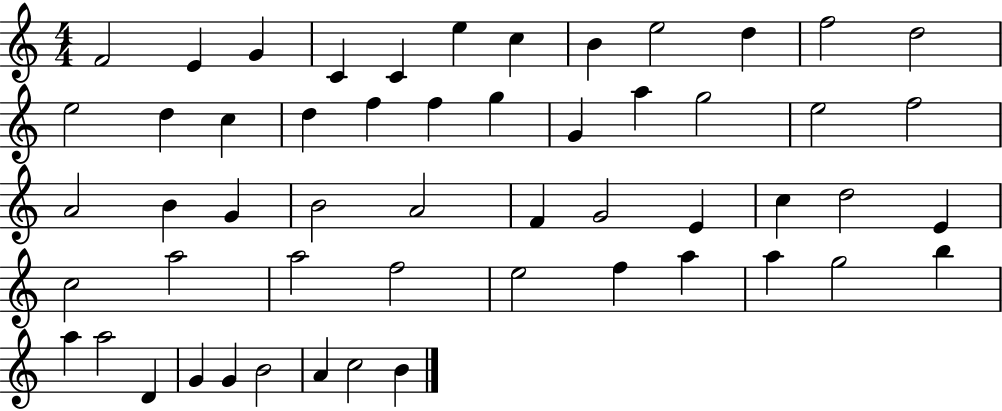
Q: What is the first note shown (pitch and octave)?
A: F4